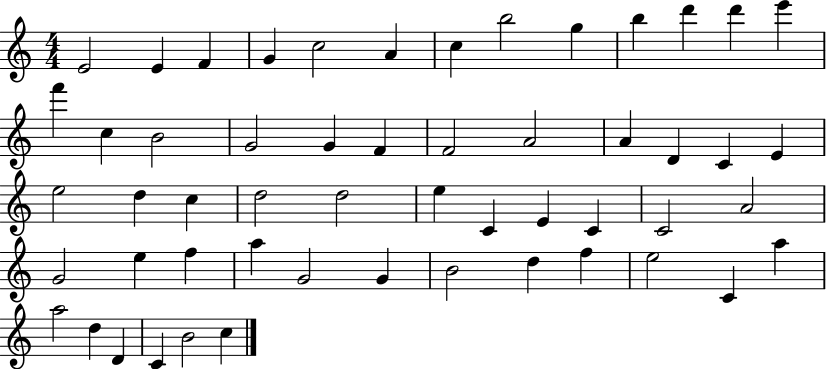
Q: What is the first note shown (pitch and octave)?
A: E4